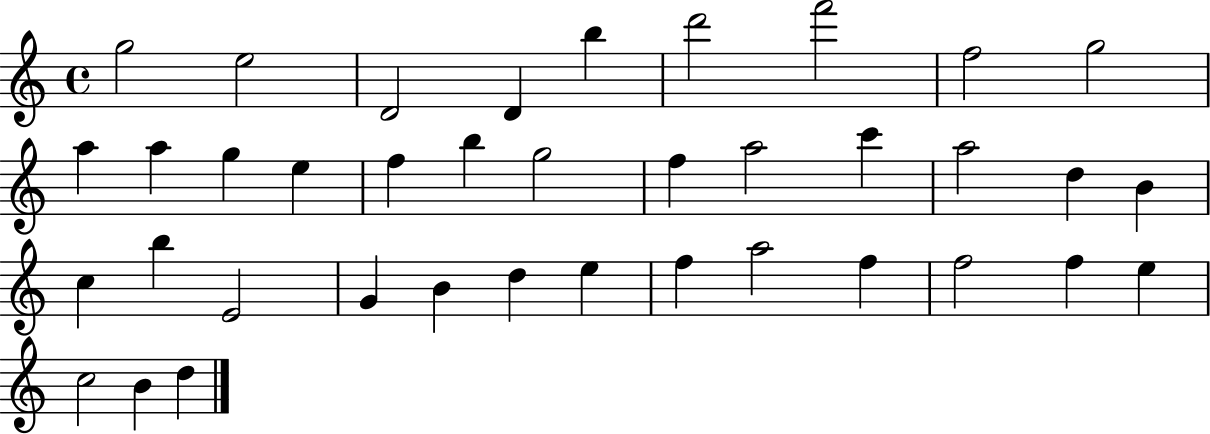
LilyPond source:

{
  \clef treble
  \time 4/4
  \defaultTimeSignature
  \key c \major
  g''2 e''2 | d'2 d'4 b''4 | d'''2 f'''2 | f''2 g''2 | \break a''4 a''4 g''4 e''4 | f''4 b''4 g''2 | f''4 a''2 c'''4 | a''2 d''4 b'4 | \break c''4 b''4 e'2 | g'4 b'4 d''4 e''4 | f''4 a''2 f''4 | f''2 f''4 e''4 | \break c''2 b'4 d''4 | \bar "|."
}